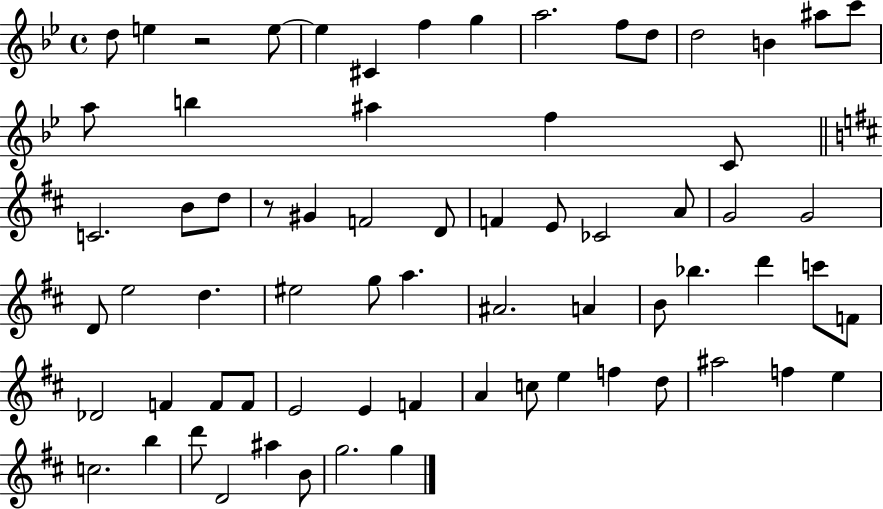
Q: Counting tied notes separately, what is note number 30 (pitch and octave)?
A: G4